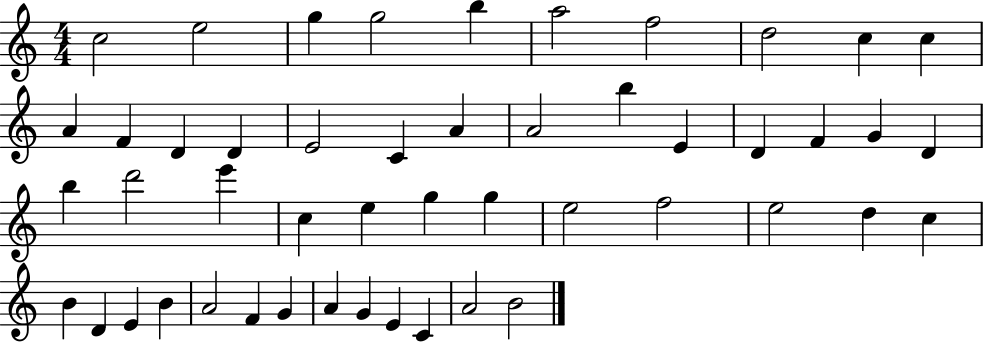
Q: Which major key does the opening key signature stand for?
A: C major